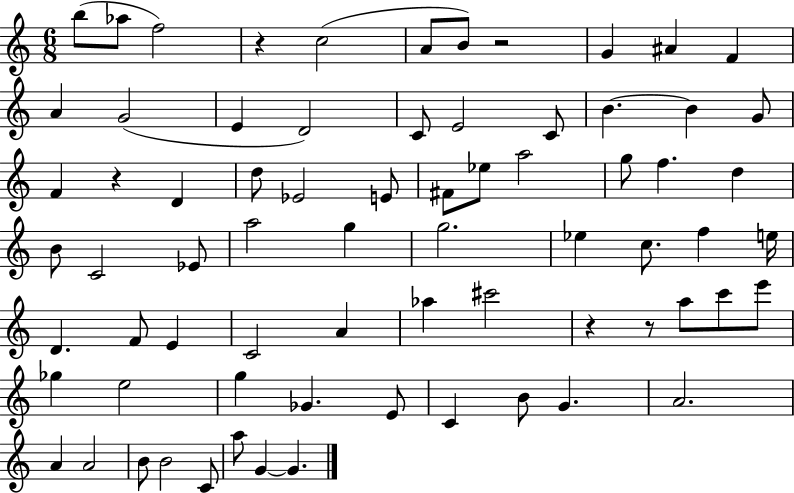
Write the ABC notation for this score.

X:1
T:
M:6/8
L:1/8
K:C
(b _a f4) | z2 (c4 | A B) z4 | G2 ^A2 F2 |
A2 (G4 | E2 D4) | C E4 C | B3- B2 G |
F2 z2 D2 | d _E4 =E | ^F _e a4 | g f3 d2 |
B C4 _E | a4 g2 | g6 | _e2 c3/2 f2 =e/2 |
D3 F E2 | C4 A2 | _a2 ^c'4 | z2 z a c' e' |
_g2 e4 | g2 _G3 E | C2 B G3 | A6 |
A2 A4 | B B4 C | a G2- G3 |]